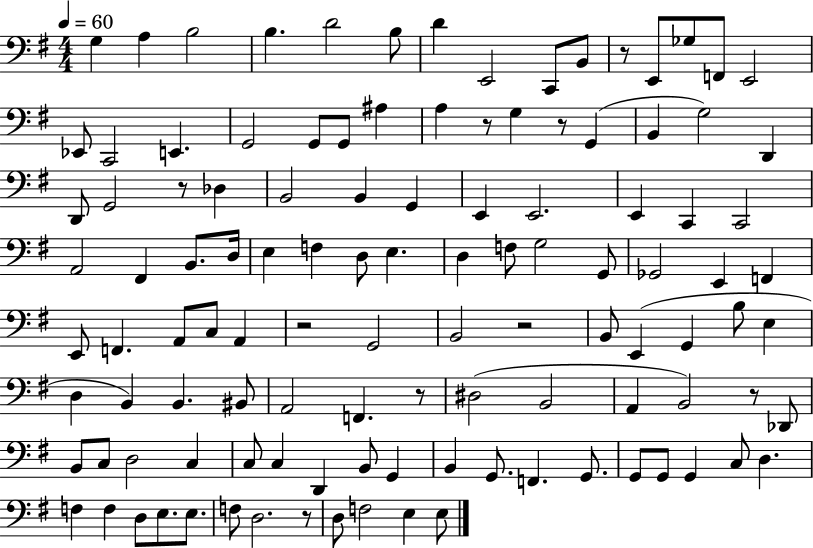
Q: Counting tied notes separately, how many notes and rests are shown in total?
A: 114